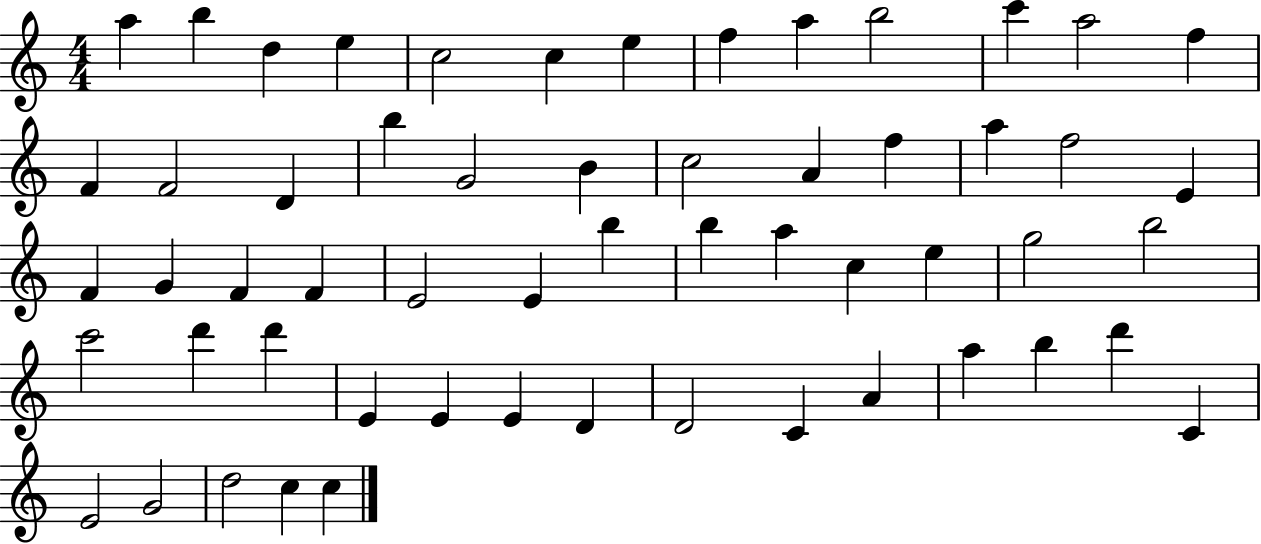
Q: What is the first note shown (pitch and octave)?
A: A5